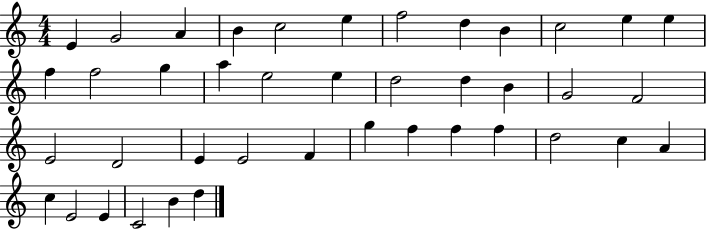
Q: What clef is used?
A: treble